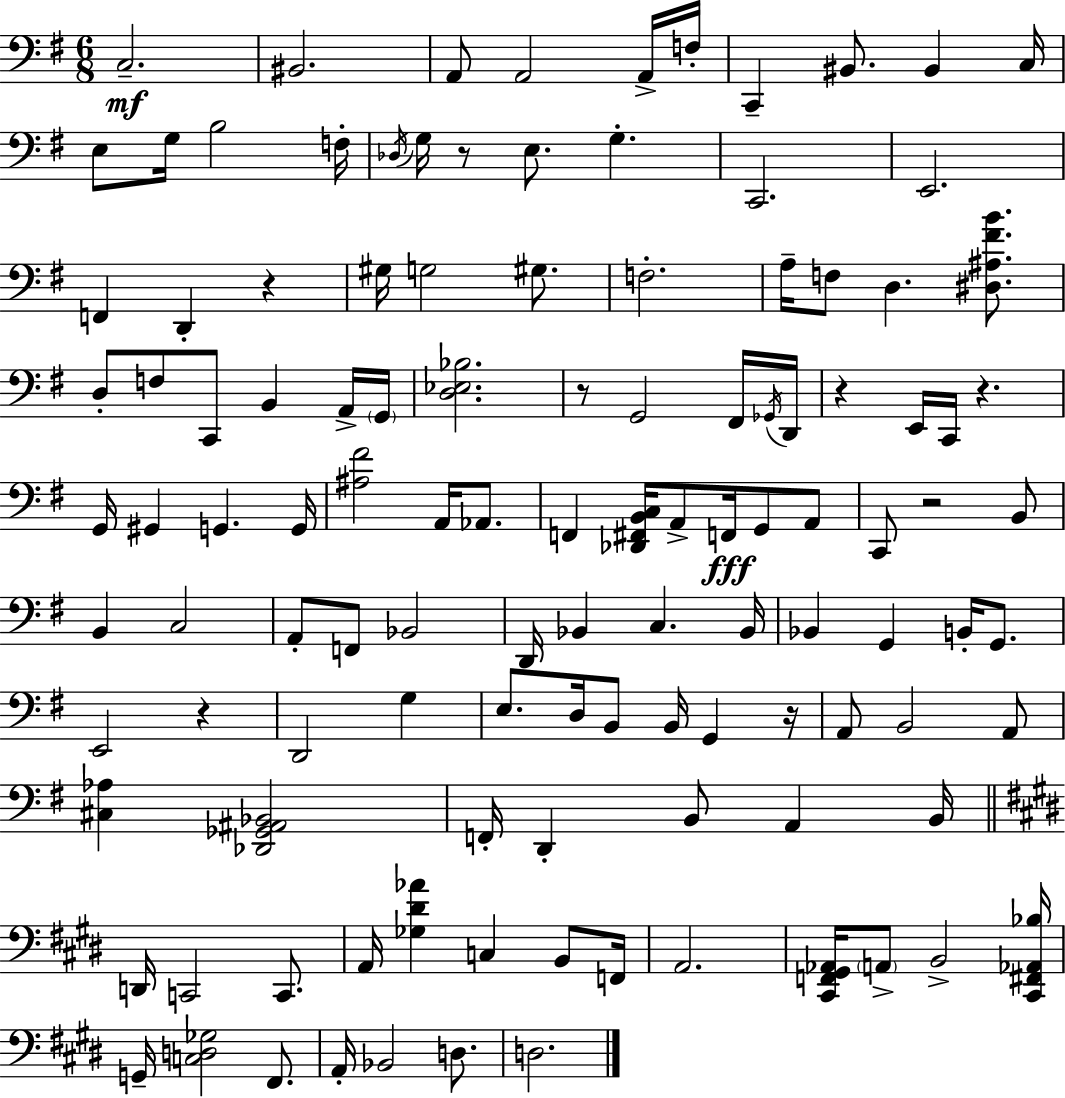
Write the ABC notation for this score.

X:1
T:
M:6/8
L:1/8
K:G clef=bass
!mf!!tenuto!C,6 | ^B,,6 | A,, A,,4 !accent!A,,/2 .=F,/2 | !tenuto!C,,2 ^B,,3/2 ^B,,2 C,/2 |
E, G,/2 B,4 .=F,/2 | {/_D,/2} G,/2 z E,3/2 .G,3 | C,,6 | E,,6 |
=F,,2 .D,,2 z2 | ^G,/2 =G,4 ^G,3/2 | .=F,6 | !tenuto!A,/2 =F, D,3 [^D,^A,^FB]3/2 |
.D, =F, C,, B,,2 !accent!A,,/2 G,,/2 | [D,_E,_B,]6 | z G,,4 F,,/2 {/_G,,/2} D,,/2 | z2 E,,/2 C,,/2 z3 |
G,,/2 ^G,,2 =G,,3 =G,,/2 | [^A,F]4 =A,,/2 _A,,3/2 | =F,,2 [_D,,^F,,B,,C,]/2 !accent!A,, !fff!=F,,/2 G,, A,, | C,, z4 B,, |
B,,2 C,4 | .A,, =F,, _B,,4 | D,,/2 _B,,2 C,3 _B,,/2 | _B,,2 G,,2 .=B,,/2 G,,3/2 |
E,,4 z2 | D,,4 G,2 | E,3/2 D,/2 B,, B,,/2 G,,2 z/2 | A,, B,,4 A,, |
[^C,_A,]2 [_D,,_G,,^A,,_B,,]4 | .=F,,/2 .D,,2 B,, A,,2 B,,/2 ||
K:E clef=bass
=D,,/2 =C,,4 =C,,3/2 | A,,/2 [_G,D_A]2 =C,2 B,, =F,,/2 | A,,6 | [C,,=F,,G,,_A,,]/2 !accent!=A,, !accent!B,,4 [C,,^F,,_A,,_B,]/2 |
!tenuto!=G,,/2 [=C,=D,_G,]4 F,,3/2 | .A,,/2 _B,,4 =D,3/2 | =D,6 |]